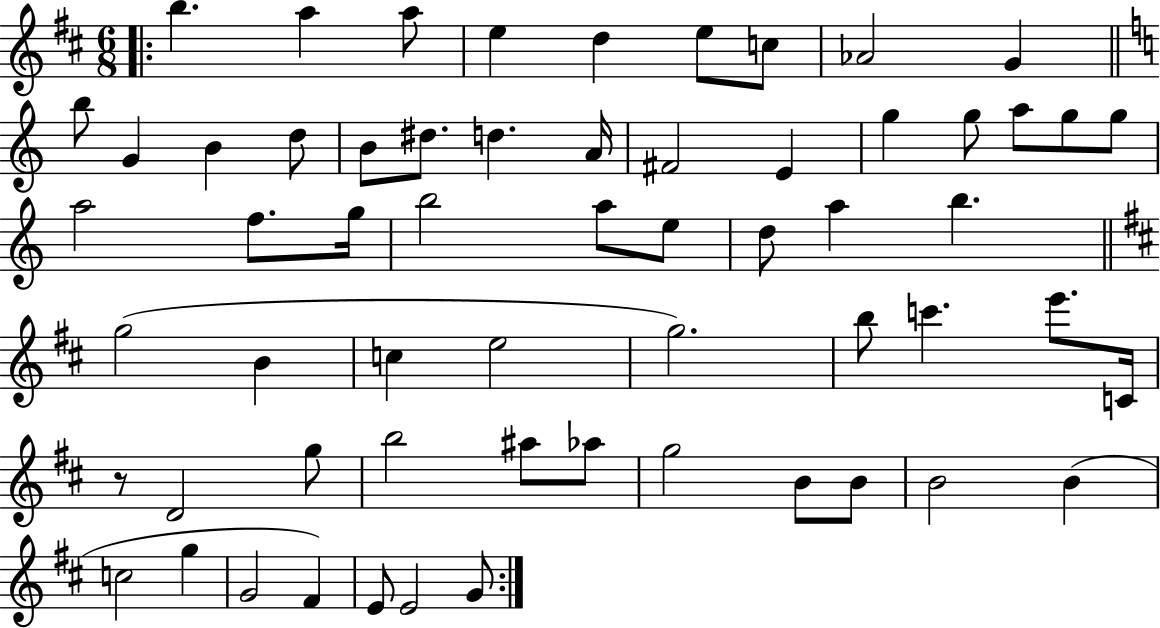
X:1
T:
M:6/8
L:1/8
K:D
|: b3 a2 a | e2 d2 e =c | _A4 G2 ||
K:C
b G2 B2 d | B ^d3/2 =d3 A/2 | ^F4 E2 | g2 g a g g |
a4 f3/2 g/2 | b4 a e | d a2 b3 ||
K:Bm
(g4 B2 | =c2 e4 | g6) | b =c'3 e'3/2 =C/2 |
z D4 g | b4 ^a _a | g4 B B | B4 (B2 |
=c4 g2 | G4 F2) | E E4 G :|